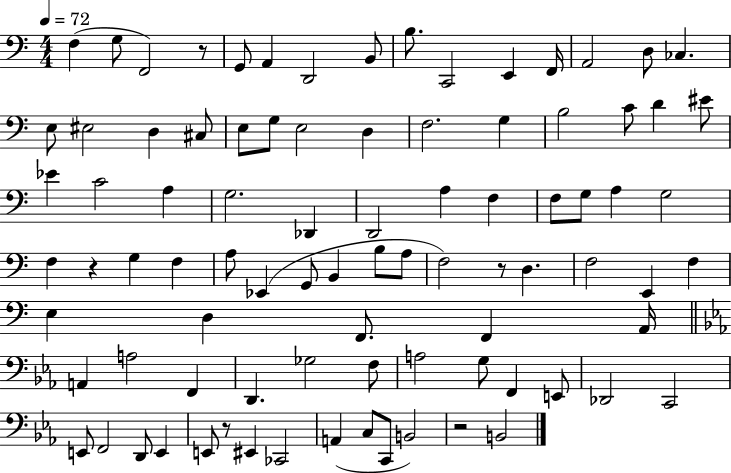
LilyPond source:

{
  \clef bass
  \numericTimeSignature
  \time 4/4
  \key c \major
  \tempo 4 = 72
  f4( g8 f,2) r8 | g,8 a,4 d,2 b,8 | b8. c,2 e,4 f,16 | a,2 d8 ces4. | \break e8 eis2 d4 cis8 | e8 g8 e2 d4 | f2. g4 | b2 c'8 d'4 eis'8 | \break ees'4 c'2 a4 | g2. des,4 | d,2 a4 f4 | f8 g8 a4 g2 | \break f4 r4 g4 f4 | a8 ees,4( g,8 b,4 b8 a8 | f2) r8 d4. | f2 e,4 f4 | \break e4 d4 f,8. f,4 a,16 | \bar "||" \break \key ees \major a,4 a2 f,4 | d,4. ges2 f8 | a2 g8 f,4 e,8 | des,2 c,2 | \break e,8 f,2 d,8 e,4 | e,8 r8 eis,4 ces,2 | a,4( c8 c,8 b,2) | r2 b,2 | \break \bar "|."
}